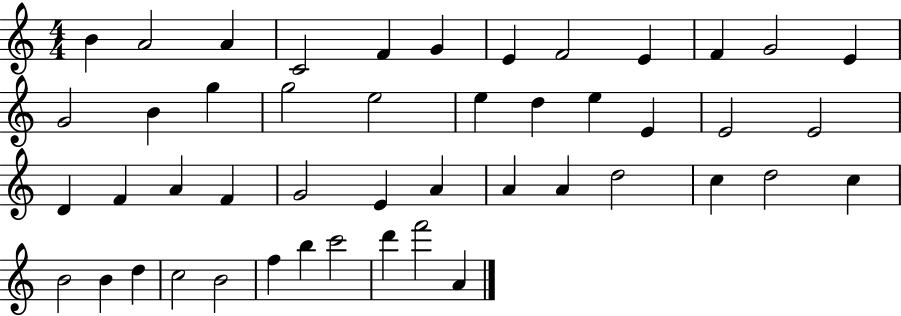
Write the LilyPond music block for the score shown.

{
  \clef treble
  \numericTimeSignature
  \time 4/4
  \key c \major
  b'4 a'2 a'4 | c'2 f'4 g'4 | e'4 f'2 e'4 | f'4 g'2 e'4 | \break g'2 b'4 g''4 | g''2 e''2 | e''4 d''4 e''4 e'4 | e'2 e'2 | \break d'4 f'4 a'4 f'4 | g'2 e'4 a'4 | a'4 a'4 d''2 | c''4 d''2 c''4 | \break b'2 b'4 d''4 | c''2 b'2 | f''4 b''4 c'''2 | d'''4 f'''2 a'4 | \break \bar "|."
}